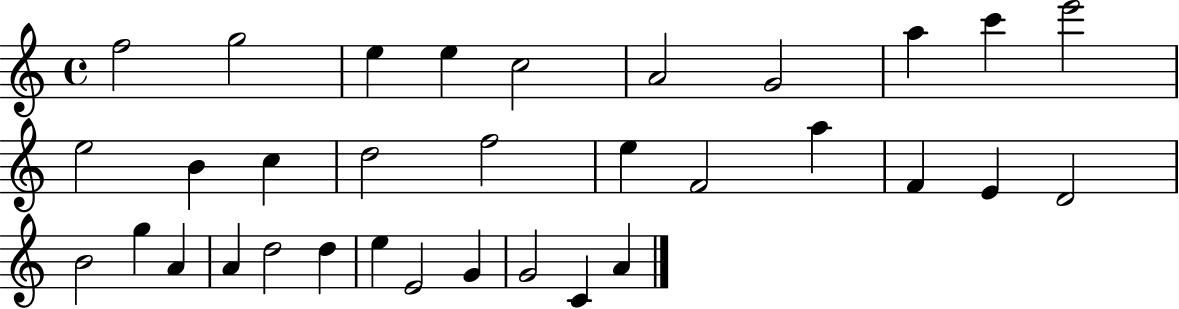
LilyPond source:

{
  \clef treble
  \time 4/4
  \defaultTimeSignature
  \key c \major
  f''2 g''2 | e''4 e''4 c''2 | a'2 g'2 | a''4 c'''4 e'''2 | \break e''2 b'4 c''4 | d''2 f''2 | e''4 f'2 a''4 | f'4 e'4 d'2 | \break b'2 g''4 a'4 | a'4 d''2 d''4 | e''4 e'2 g'4 | g'2 c'4 a'4 | \break \bar "|."
}